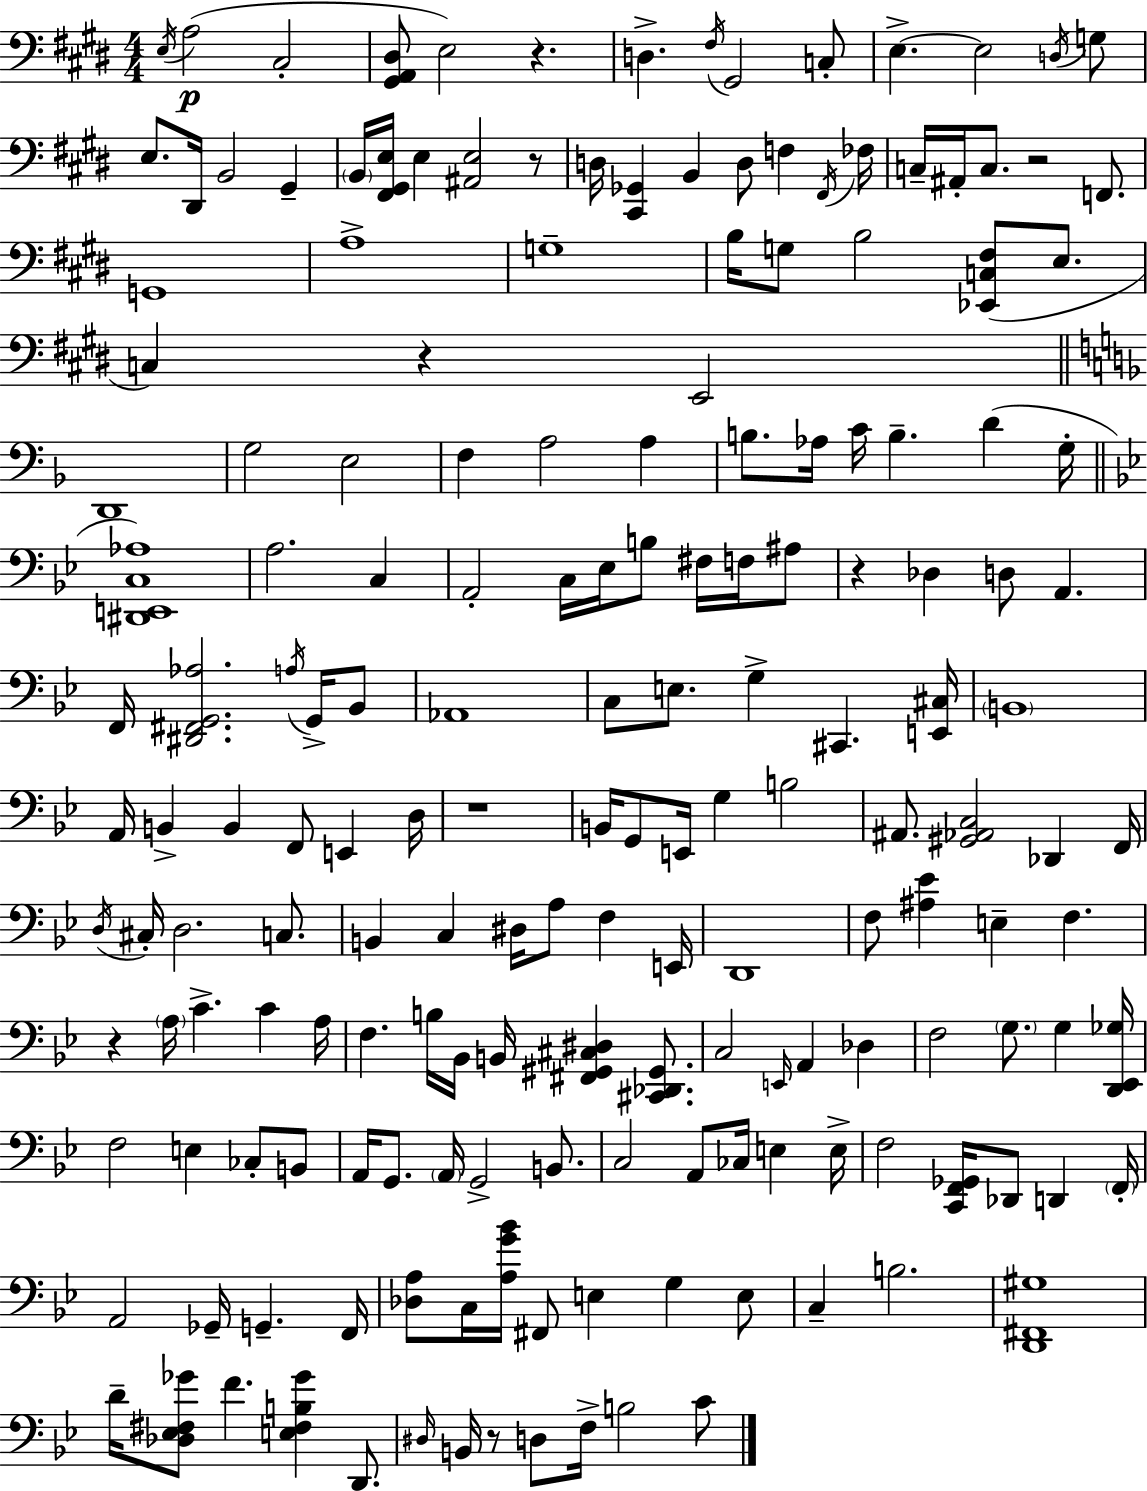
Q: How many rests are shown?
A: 8